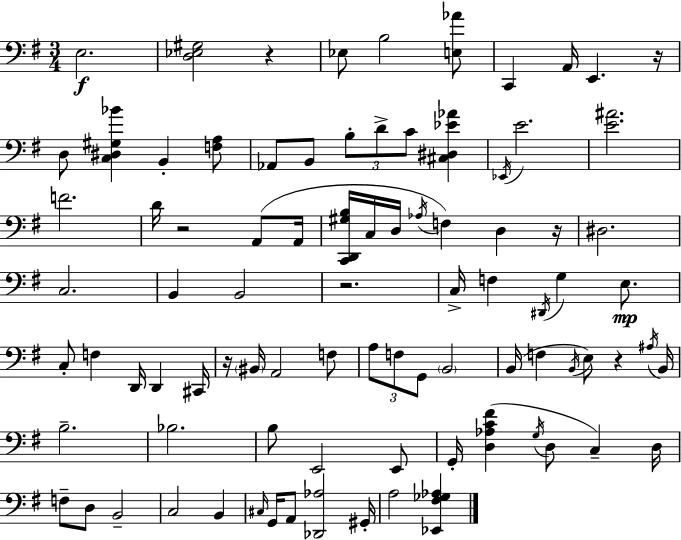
X:1
T:
M:3/4
L:1/8
K:G clef=bass
!f!E,6 | [D,_E,^G,]4 z2 | _E, B,4 [=E,_A] | C,,2 A,,/2 E,,3 z/2 |
D, [C,^D,^G,_B]2 .=B,,2 [=F,A,] | _A,, B,, (3.B, !accent!D C [^C,^D,_E_A]2 | {/_E,,/2} =E6 | [E^A]6 |
=F6 | D/2 z4 (A,, A,,/2 | [C,,D,,^G,B,]/2 C,/2 D,/2 {/_A,/2} =F,2) D,2 z/2 | ^D,6 |
C,6 | B,,2 B,,4 | z6 | !accent!C,/2 =F,2 {/^D,,/2} G,2 !mp!E,3/2 |
.C, =F,2 D,,/2 D,,2 ^C,,/2 | z/2 ^B,,/2 A,,4 =F, | (3A, =F, G,, B,,4 | (B,,/2 =F,2 {/B,,/2} E,) z2 {/^A,/2} B,,/2 |
!tenuto!B,6 | _B,6 | B, E,,4 E,, | .G,,/2 ([D,_A,CF]2 {/G,/2} D, !tenuto!C,2) D,/2 |
!tenuto!=F, D, !tenuto!B,,4 | C,4 B,,2 | {^C,/2} G,,/2 A,, [_D,,_A,]4 .^G,,/2 | A,4 [_E,,F,_G,_A,]2 |]